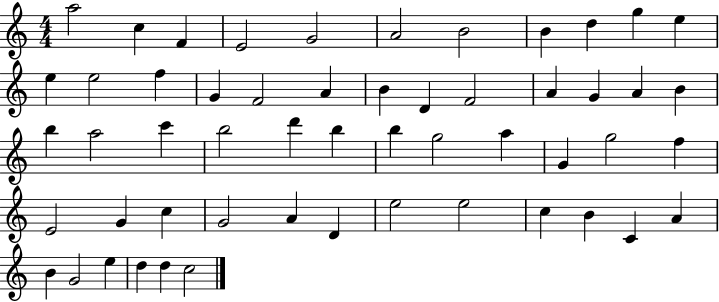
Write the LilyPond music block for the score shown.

{
  \clef treble
  \numericTimeSignature
  \time 4/4
  \key c \major
  a''2 c''4 f'4 | e'2 g'2 | a'2 b'2 | b'4 d''4 g''4 e''4 | \break e''4 e''2 f''4 | g'4 f'2 a'4 | b'4 d'4 f'2 | a'4 g'4 a'4 b'4 | \break b''4 a''2 c'''4 | b''2 d'''4 b''4 | b''4 g''2 a''4 | g'4 g''2 f''4 | \break e'2 g'4 c''4 | g'2 a'4 d'4 | e''2 e''2 | c''4 b'4 c'4 a'4 | \break b'4 g'2 e''4 | d''4 d''4 c''2 | \bar "|."
}